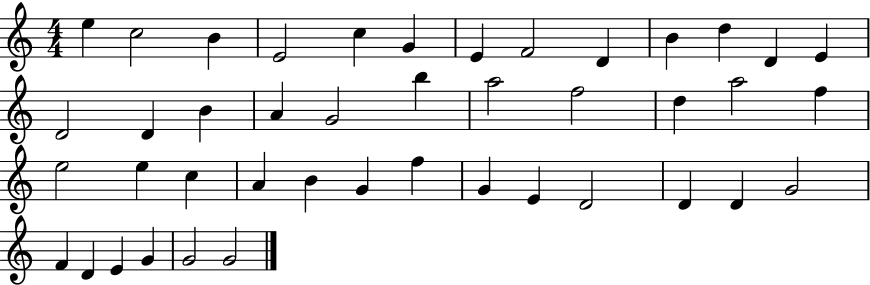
E5/q C5/h B4/q E4/h C5/q G4/q E4/q F4/h D4/q B4/q D5/q D4/q E4/q D4/h D4/q B4/q A4/q G4/h B5/q A5/h F5/h D5/q A5/h F5/q E5/h E5/q C5/q A4/q B4/q G4/q F5/q G4/q E4/q D4/h D4/q D4/q G4/h F4/q D4/q E4/q G4/q G4/h G4/h